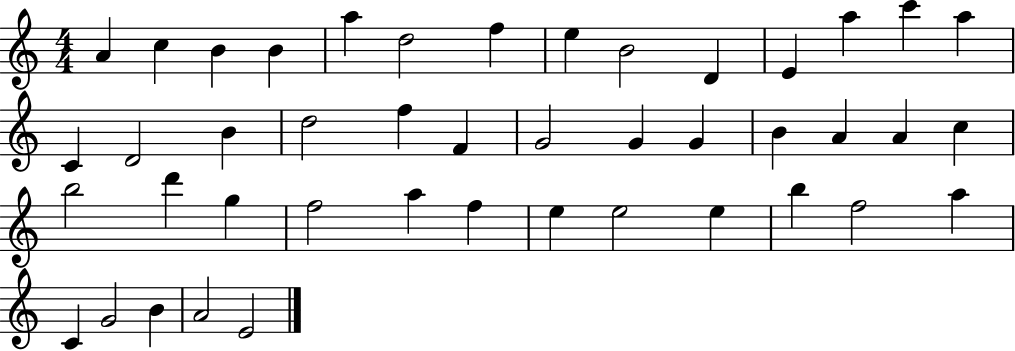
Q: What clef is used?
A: treble